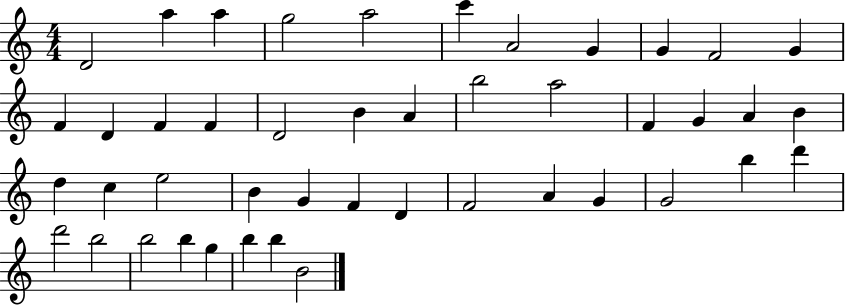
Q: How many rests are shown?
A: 0